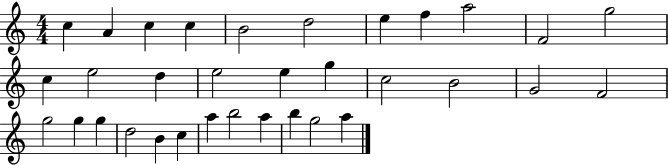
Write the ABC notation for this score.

X:1
T:
M:4/4
L:1/8
K:C
c2 A2 c2 c2 | B4 d4 | e2 f2 a4 | F4 g4 |
c2 e4 d2 | e4 e2 g2 | c4 B4 | G4 F4 |
g4 g2 g2 | d4 B2 c2 | a2 b4 a2 | b2 g4 a2 |]